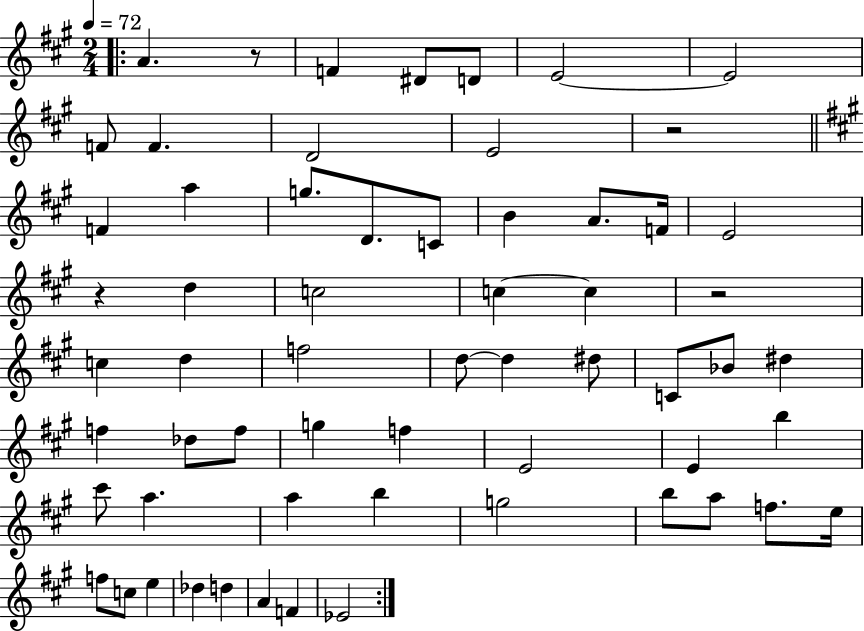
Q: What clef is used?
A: treble